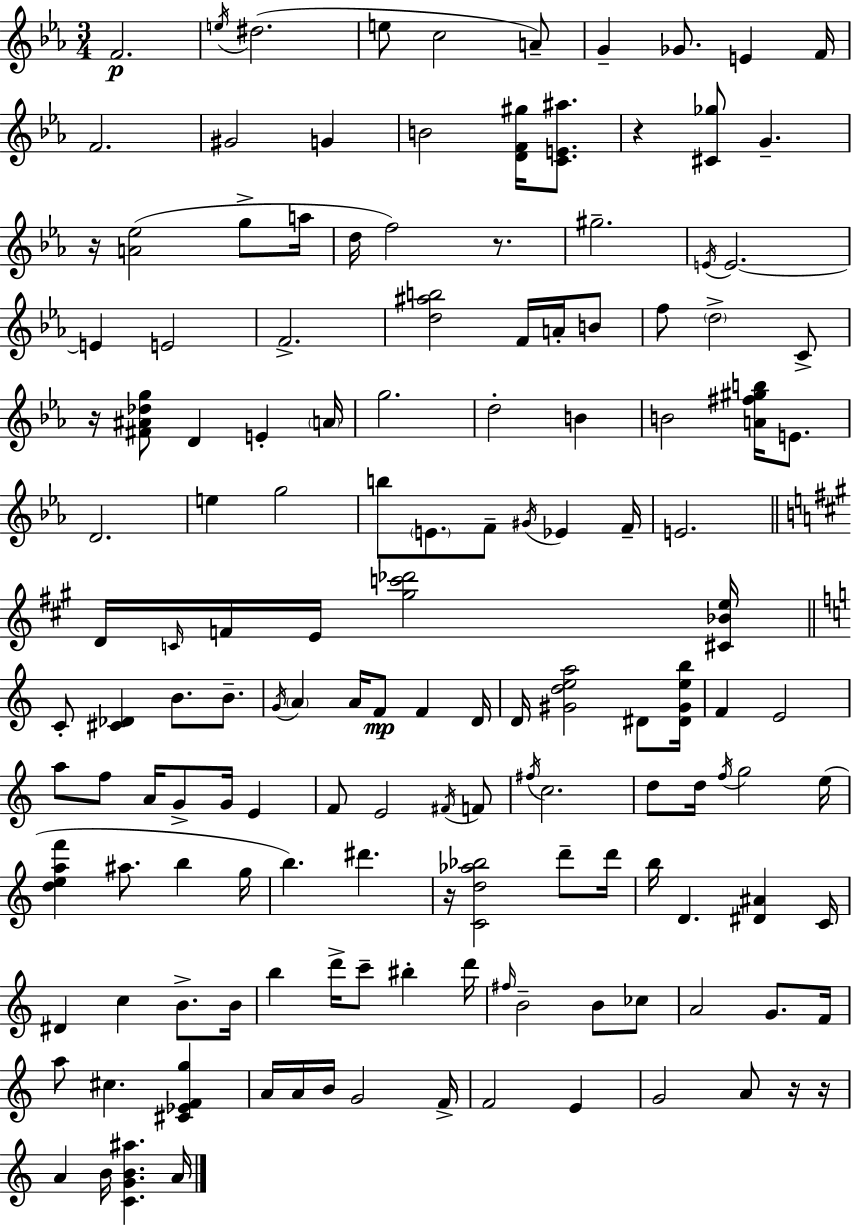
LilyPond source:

{
  \clef treble
  \numericTimeSignature
  \time 3/4
  \key c \minor
  f'2.\p | \acciaccatura { e''16 } dis''2.( | e''8 c''2 a'8--) | g'4-- ges'8. e'4 f'16 | \break f'2. | gis'2 g'4 | b'2 <d' f' gis''>16 <c' e' ais''>8. | r4 <cis' ges''>8 g'4.-- | \break r16 <a' ees''>2( g''8-> a''16 | d''16 f''2) r8. | gis''2.-- | \acciaccatura { e'16 } e'2.~ | \break e'4 e'2 | f'2.-> | <d'' ais'' b''>2 f'16 a'16-. b'8 | f''8 \parenthesize d''2-> c'8-> | \break r16 <fis' ais' des'' g''>8 d'4 e'4-. \parenthesize a'16 | g''2. | d''2-. b'4 | b'2 <a' fis'' gis'' b''>16 e'8. | \break d'2. | e''4 g''2 | b''8 \parenthesize e'8. f'8-- \acciaccatura { gis'16 } ees'4 f'16-- | e'2. | \break \bar "||" \break \key a \major d'16 \grace { c'16 } f'16 e'16 <gis'' c''' des'''>2 <cis' bes' e''>16 | \bar "||" \break \key c \major c'8-. <cis' des'>4 b'8. b'8.-- | \acciaccatura { g'16 } \parenthesize a'4 a'16 f'8\mp f'4 d'16 | d'16 <gis' d'' e'' a''>2 dis'8 <dis' gis' e'' b''>16 | f'4 e'2 | \break a''8 f''8 a'16 g'8-> g'16 e'4 | f'8 e'2 \acciaccatura { fis'16 } f'8 | \acciaccatura { fis''16 } c''2. | d''8 d''16 \acciaccatura { f''16 } g''2 e''16( | \break <d'' e'' a'' f'''>4 ais''8. b''4 g''16 | b''4.) dis'''4. | r16 <c' d'' aes'' bes''>2 d'''8-- d'''16 | b''16 d'4. <dis' ais'>4 c'16 | \break dis'4 c''4 b'8.-> b'16 | b''4 d'''16-> c'''8-- bis''4-. d'''16 | \grace { fis''16 } b'2-- b'8 ces''8 | a'2 g'8. f'16 | \break a''8 cis''4. <cis' ees' f' g''>4 | a'16 a'16 b'16 g'2 f'16-> | f'2 e'4 | g'2 a'8 r16 r16 | \break a'4 b'16 <c' g' b' ais''>4. a'16 | \bar "|."
}